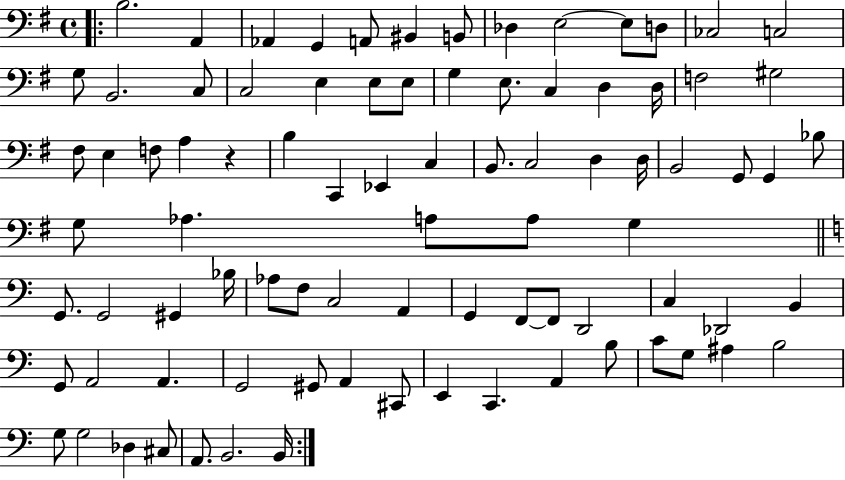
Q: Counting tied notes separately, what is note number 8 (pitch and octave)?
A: Db3